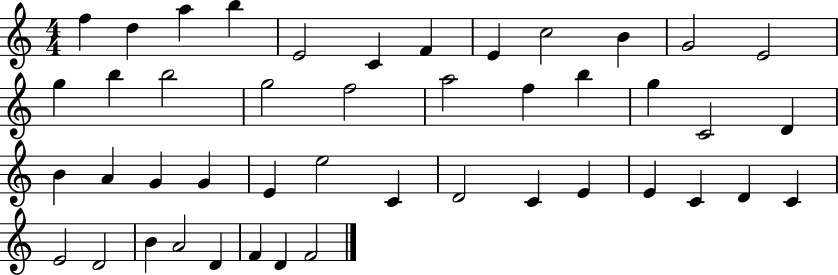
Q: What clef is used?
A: treble